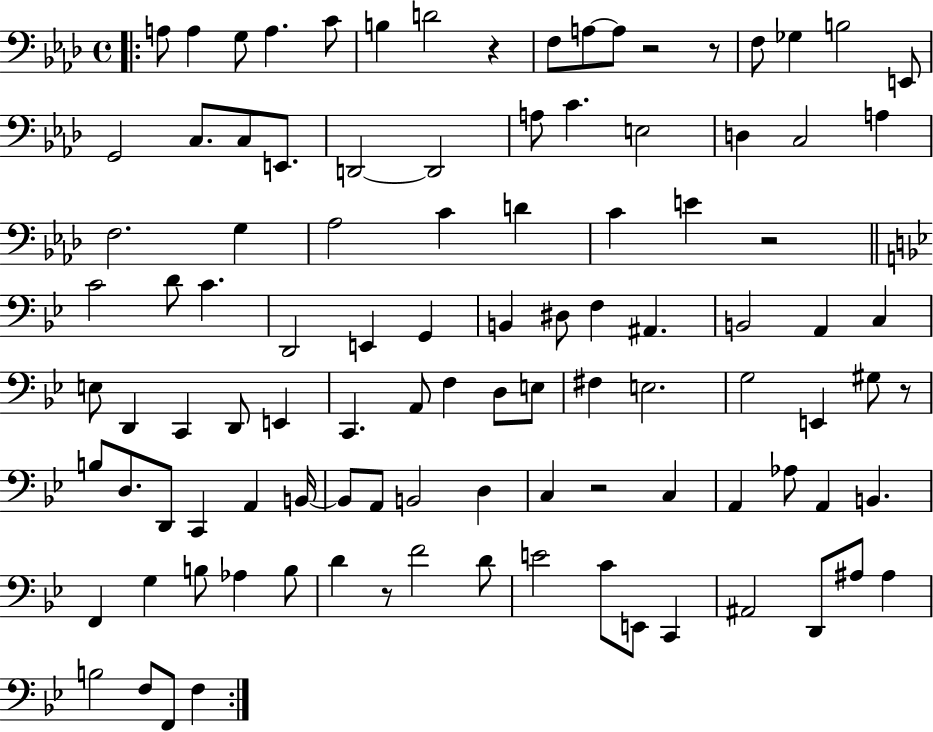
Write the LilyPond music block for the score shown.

{
  \clef bass
  \time 4/4
  \defaultTimeSignature
  \key aes \major
  \repeat volta 2 { \bar ".|:" a8 a4 g8 a4. c'8 | b4 d'2 r4 | f8 a8~ a8 r2 r8 | f8 ges4 b2 e,8 | \break g,2 c8. c8 e,8. | d,2~ d,2 | a8 c'4. e2 | d4 c2 a4 | \break f2. g4 | aes2 c'4 d'4 | c'4 e'4 r2 | \bar "||" \break \key g \minor c'2 d'8 c'4. | d,2 e,4 g,4 | b,4 dis8 f4 ais,4. | b,2 a,4 c4 | \break e8 d,4 c,4 d,8 e,4 | c,4. a,8 f4 d8 e8 | fis4 e2. | g2 e,4 gis8 r8 | \break b8 d8. d,8 c,4 a,4 b,16~ | b,8 a,8 b,2 d4 | c4 r2 c4 | a,4 aes8 a,4 b,4. | \break f,4 g4 b8 aes4 b8 | d'4 r8 f'2 d'8 | e'2 c'8 e,8 c,4 | ais,2 d,8 ais8 ais4 | \break b2 f8 f,8 f4 | }
}